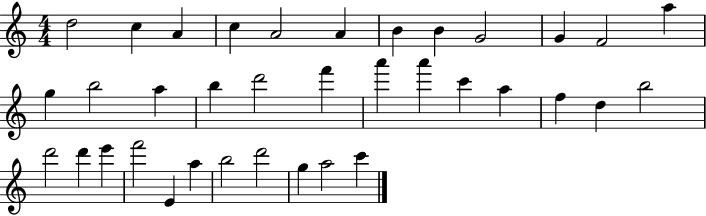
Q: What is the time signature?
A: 4/4